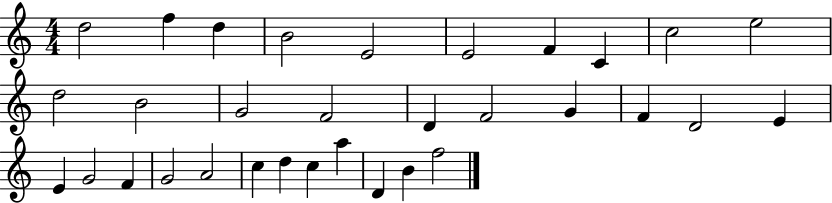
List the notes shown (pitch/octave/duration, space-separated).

D5/h F5/q D5/q B4/h E4/h E4/h F4/q C4/q C5/h E5/h D5/h B4/h G4/h F4/h D4/q F4/h G4/q F4/q D4/h E4/q E4/q G4/h F4/q G4/h A4/h C5/q D5/q C5/q A5/q D4/q B4/q F5/h